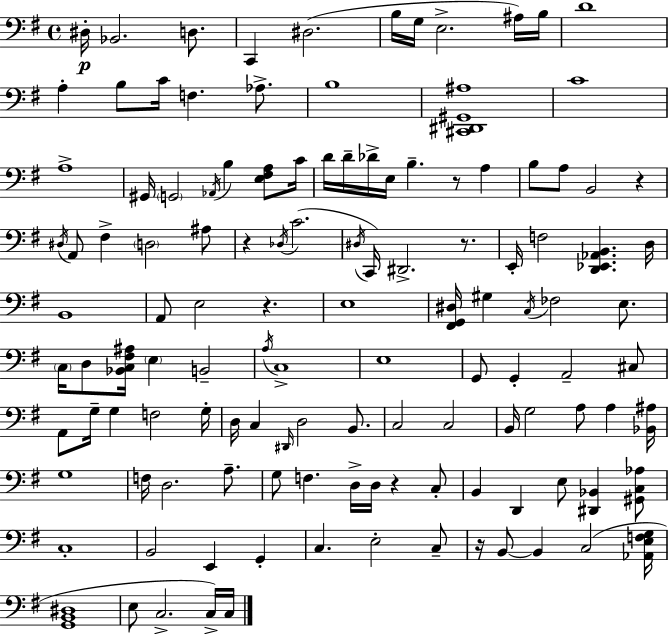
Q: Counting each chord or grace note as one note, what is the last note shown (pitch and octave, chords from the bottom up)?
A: C3